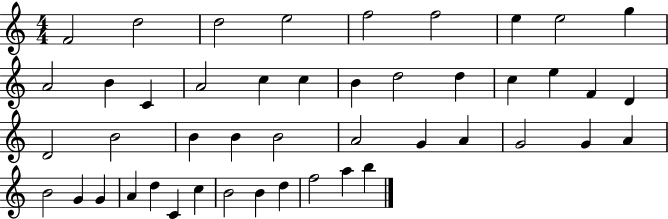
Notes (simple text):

F4/h D5/h D5/h E5/h F5/h F5/h E5/q E5/h G5/q A4/h B4/q C4/q A4/h C5/q C5/q B4/q D5/h D5/q C5/q E5/q F4/q D4/q D4/h B4/h B4/q B4/q B4/h A4/h G4/q A4/q G4/h G4/q A4/q B4/h G4/q G4/q A4/q D5/q C4/q C5/q B4/h B4/q D5/q F5/h A5/q B5/q